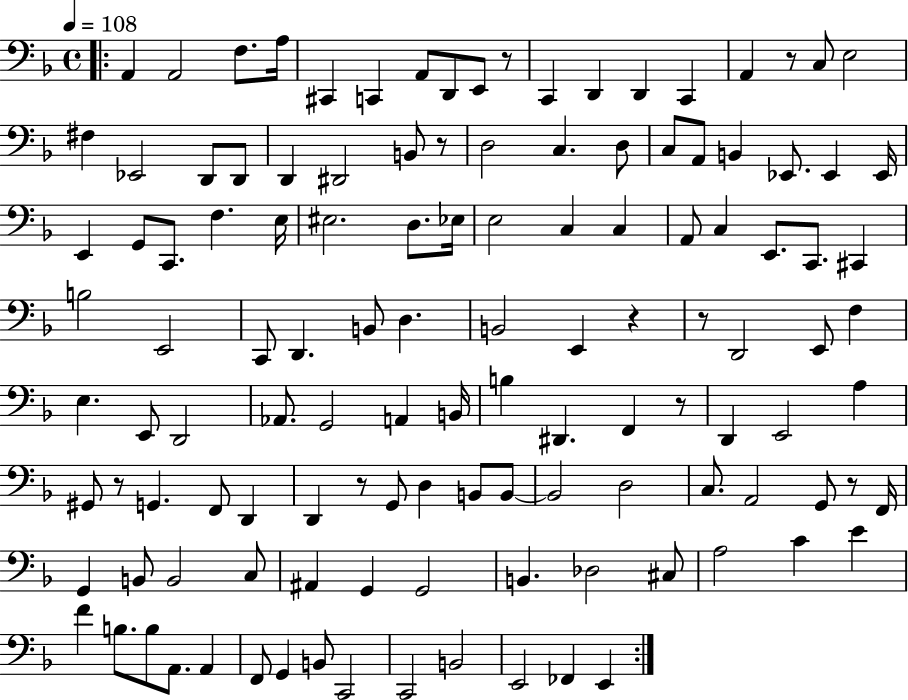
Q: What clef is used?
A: bass